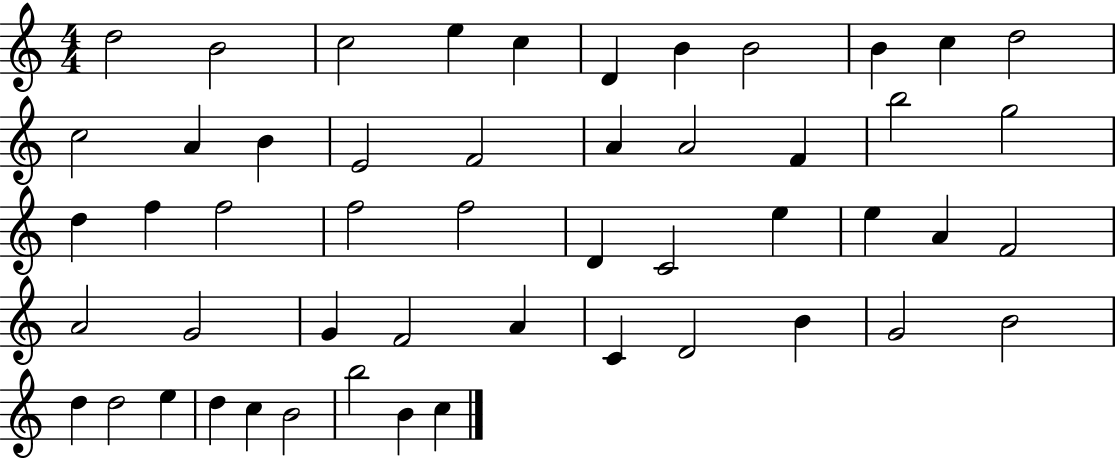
D5/h B4/h C5/h E5/q C5/q D4/q B4/q B4/h B4/q C5/q D5/h C5/h A4/q B4/q E4/h F4/h A4/q A4/h F4/q B5/h G5/h D5/q F5/q F5/h F5/h F5/h D4/q C4/h E5/q E5/q A4/q F4/h A4/h G4/h G4/q F4/h A4/q C4/q D4/h B4/q G4/h B4/h D5/q D5/h E5/q D5/q C5/q B4/h B5/h B4/q C5/q